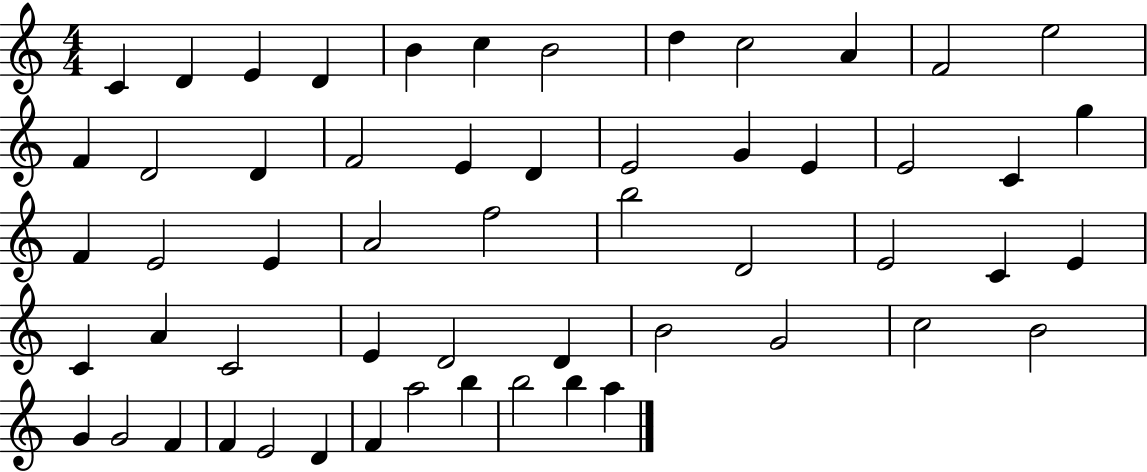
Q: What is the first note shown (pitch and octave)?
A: C4